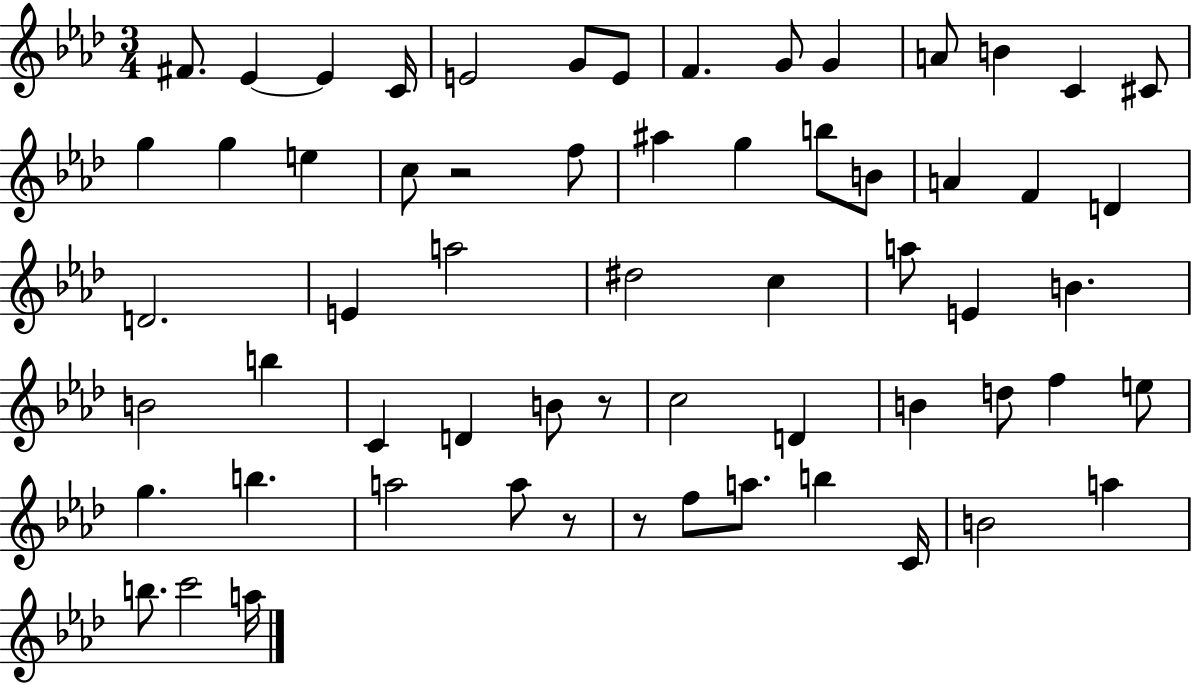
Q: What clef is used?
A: treble